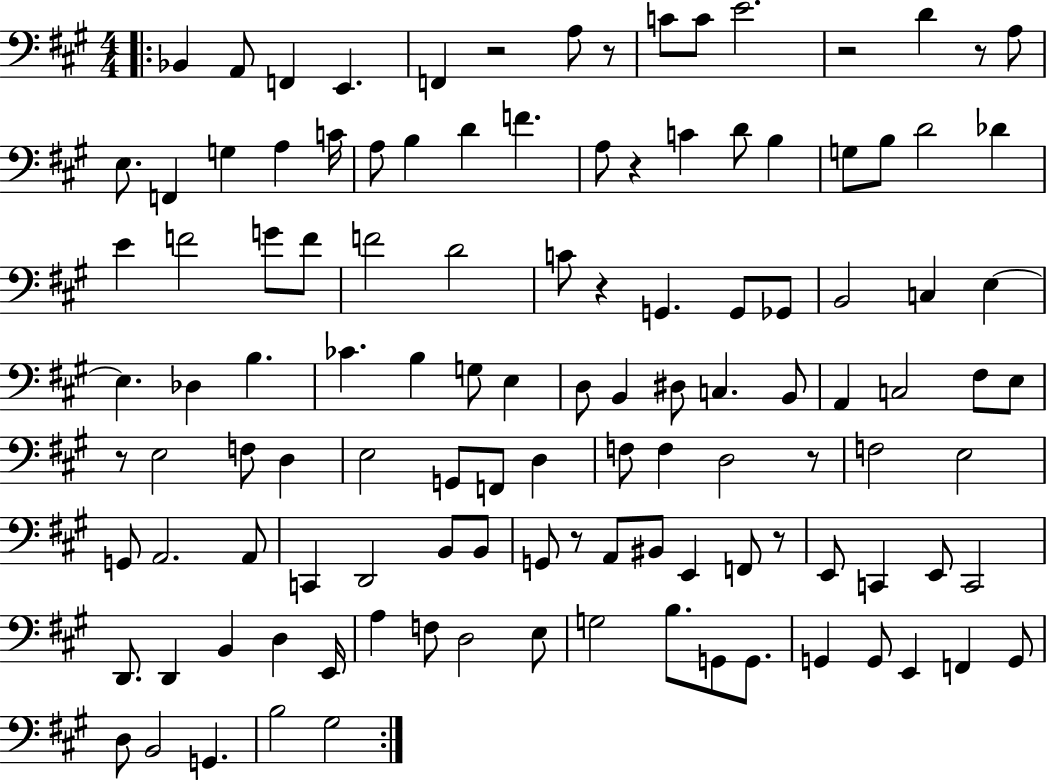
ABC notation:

X:1
T:
M:4/4
L:1/8
K:A clef=bass
|: _B,,2 A,, =F,,2 E,,3 | =F,,2 z4 A, z | =C =C E6 | z4 D2 z A, |
E,3/2 =F,,2 =G,2 A,2 =C/2 | A, B,2 D2 =F3 | A, z2 =C2 D B,2 | =G, B, D4 _D2 |
E2 =F4 =G =F | =F4 D4 | =C z2 =G,,3 =G,, _G,, | B,,4 =C,2 E,2- |
E,3 _D,2 B,3 | _C3 B,2 =G, E,2 | D, B,,2 ^D, =C,3 B,, | A,,2 =C,4 F, E, |
z E,4 =F, D,2 | E,4 =G,, =F,, D,2 | =F, =F,2 D,4 z | =F,4 E,4 |
=G,, A,,6 A,, | =C,,2 D,,4 B,, B,, | =G,, z A,, ^B,, E,,2 =F,, z | E,, =C,,2 E,, =C,,4 |
D,,3/2 D,,2 B,,2 D,2 E,,/2 | A,2 =F, D,4 E, | =G,4 B,3/2 =G,, =G,,3/2 | =G,,2 =G,, E,,2 =F,,2 =G,, |
D, B,,4 =G,,3 | B,4 G,4 :|